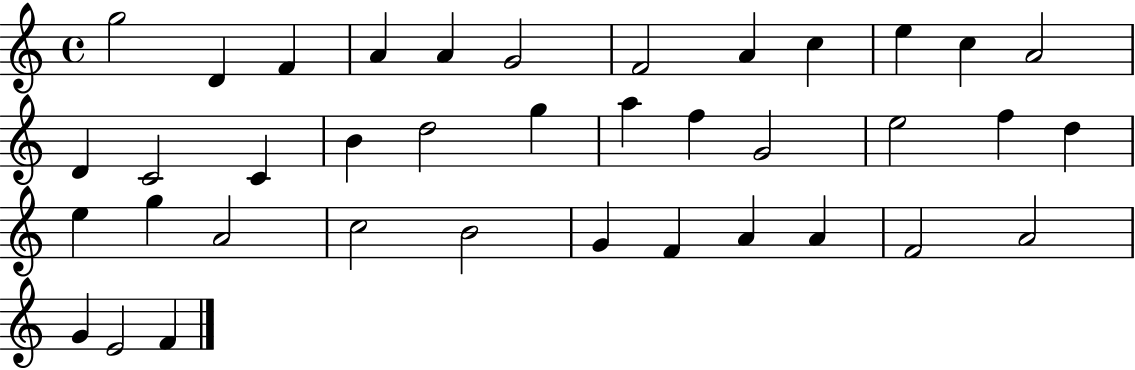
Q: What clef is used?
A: treble